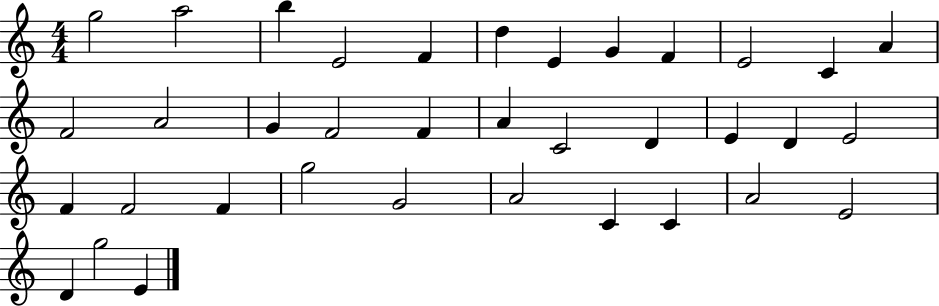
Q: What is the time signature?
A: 4/4